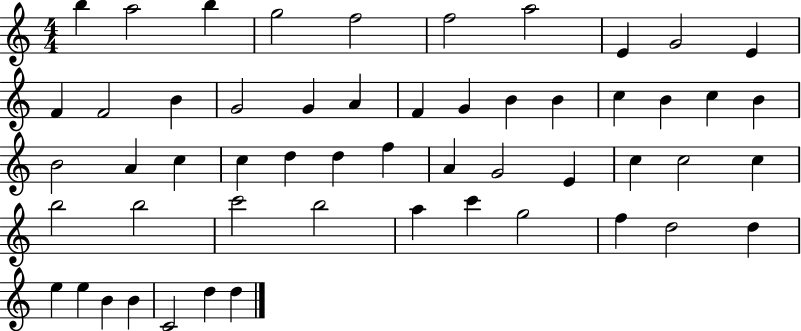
{
  \clef treble
  \numericTimeSignature
  \time 4/4
  \key c \major
  b''4 a''2 b''4 | g''2 f''2 | f''2 a''2 | e'4 g'2 e'4 | \break f'4 f'2 b'4 | g'2 g'4 a'4 | f'4 g'4 b'4 b'4 | c''4 b'4 c''4 b'4 | \break b'2 a'4 c''4 | c''4 d''4 d''4 f''4 | a'4 g'2 e'4 | c''4 c''2 c''4 | \break b''2 b''2 | c'''2 b''2 | a''4 c'''4 g''2 | f''4 d''2 d''4 | \break e''4 e''4 b'4 b'4 | c'2 d''4 d''4 | \bar "|."
}